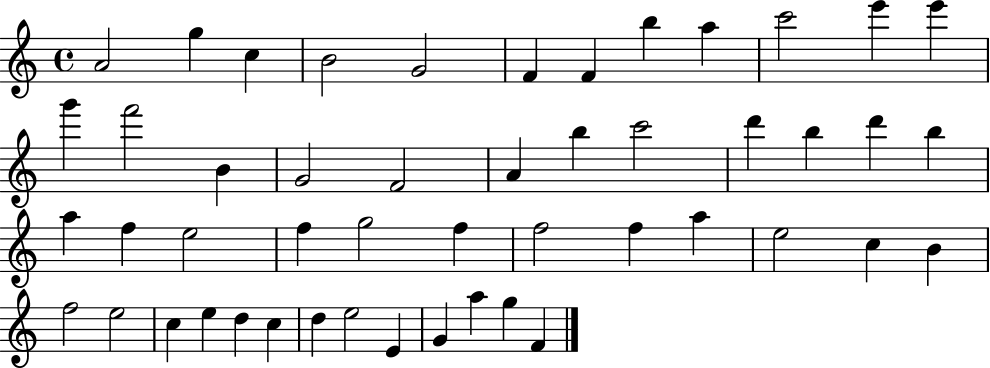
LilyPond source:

{
  \clef treble
  \time 4/4
  \defaultTimeSignature
  \key c \major
  a'2 g''4 c''4 | b'2 g'2 | f'4 f'4 b''4 a''4 | c'''2 e'''4 e'''4 | \break g'''4 f'''2 b'4 | g'2 f'2 | a'4 b''4 c'''2 | d'''4 b''4 d'''4 b''4 | \break a''4 f''4 e''2 | f''4 g''2 f''4 | f''2 f''4 a''4 | e''2 c''4 b'4 | \break f''2 e''2 | c''4 e''4 d''4 c''4 | d''4 e''2 e'4 | g'4 a''4 g''4 f'4 | \break \bar "|."
}